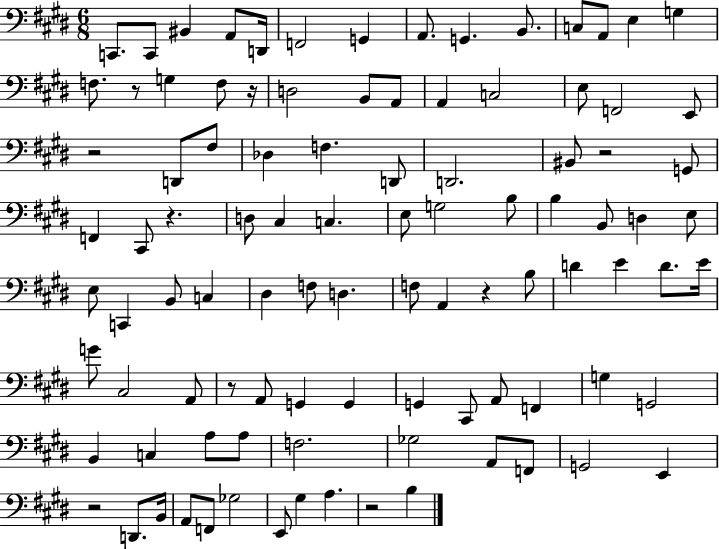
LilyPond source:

{
  \clef bass
  \numericTimeSignature
  \time 6/8
  \key e \major
  c,8. c,8 bis,4 a,8 d,16 | f,2 g,4 | a,8. g,4. b,8. | c8 a,8 e4 g4 | \break f8. r8 g4 f8 r16 | d2 b,8 a,8 | a,4 c2 | e8 f,2 e,8 | \break r2 d,8 fis8 | des4 f4. d,8 | d,2. | bis,8 r2 g,8 | \break f,4 cis,8 r4. | d8 cis4 c4. | e8 g2 b8 | b4 b,8 d4 e8 | \break e8 c,4 b,8 c4 | dis4 f8 d4. | f8 a,4 r4 b8 | d'4 e'4 d'8. e'16 | \break g'8 cis2 a,8 | r8 a,8 g,4 g,4 | g,4 cis,8 a,8 f,4 | g4 g,2 | \break b,4 c4 a8 a8 | f2. | ges2 a,8 f,8 | g,2 e,4 | \break r2 d,8. b,16 | a,8 f,8 ges2 | e,8 gis4 a4. | r2 b4 | \break \bar "|."
}